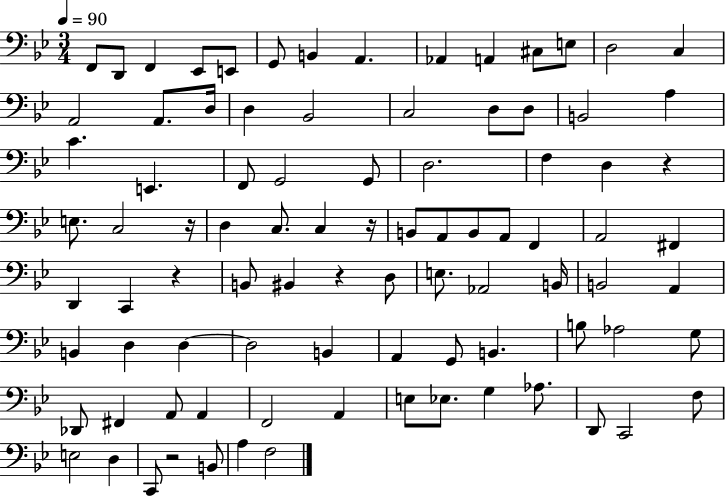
{
  \clef bass
  \numericTimeSignature
  \time 3/4
  \key bes \major
  \tempo 4 = 90
  f,8 d,8 f,4 ees,8 e,8 | g,8 b,4 a,4. | aes,4 a,4 cis8 e8 | d2 c4 | \break a,2 a,8. d16 | d4 bes,2 | c2 d8 d8 | b,2 a4 | \break c'4. e,4. | f,8 g,2 g,8 | d2. | f4 d4 r4 | \break e8. c2 r16 | d4 c8. c4 r16 | b,8 a,8 b,8 a,8 f,4 | a,2 fis,4 | \break d,4 c,4 r4 | b,8 bis,4 r4 d8 | e8. aes,2 b,16 | b,2 a,4 | \break b,4 d4 d4~ | d2 b,4 | a,4 g,8 b,4. | b8 aes2 g8 | \break des,8 fis,4 a,8 a,4 | f,2 a,4 | e8 ees8. g4 aes8. | d,8 c,2 f8 | \break e2 d4 | c,8 r2 b,8 | a4 f2 | \bar "|."
}